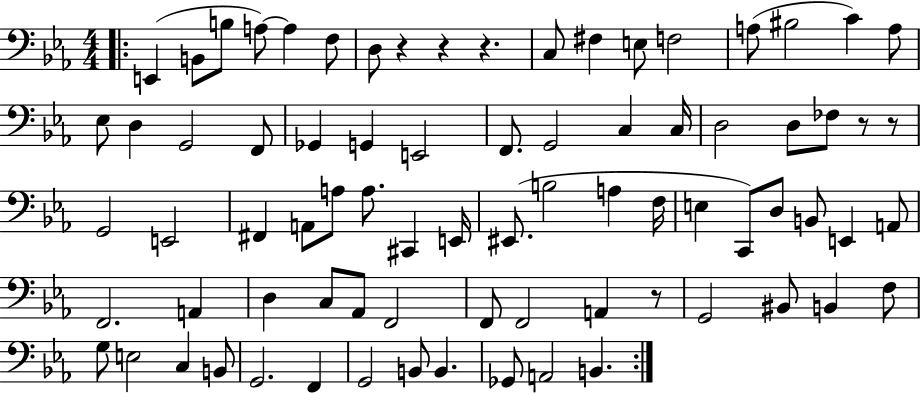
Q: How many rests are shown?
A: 6